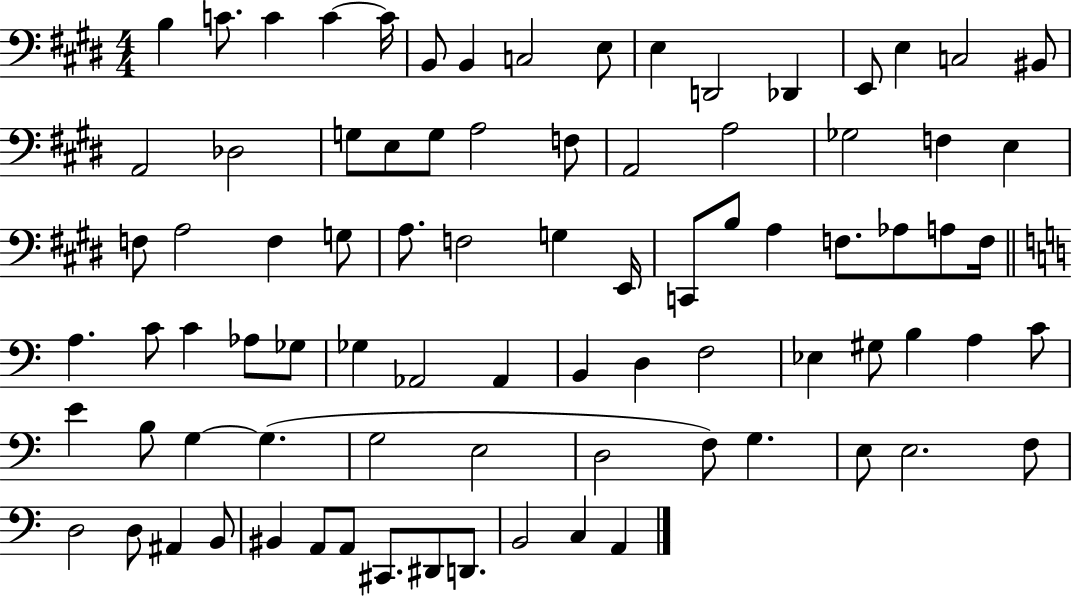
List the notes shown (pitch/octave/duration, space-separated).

B3/q C4/e. C4/q C4/q C4/s B2/e B2/q C3/h E3/e E3/q D2/h Db2/q E2/e E3/q C3/h B#2/e A2/h Db3/h G3/e E3/e G3/e A3/h F3/e A2/h A3/h Gb3/h F3/q E3/q F3/e A3/h F3/q G3/e A3/e. F3/h G3/q E2/s C2/e B3/e A3/q F3/e. Ab3/e A3/e F3/s A3/q. C4/e C4/q Ab3/e Gb3/e Gb3/q Ab2/h Ab2/q B2/q D3/q F3/h Eb3/q G#3/e B3/q A3/q C4/e E4/q B3/e G3/q G3/q. G3/h E3/h D3/h F3/e G3/q. E3/e E3/h. F3/e D3/h D3/e A#2/q B2/e B#2/q A2/e A2/e C#2/e. D#2/e D2/e. B2/h C3/q A2/q